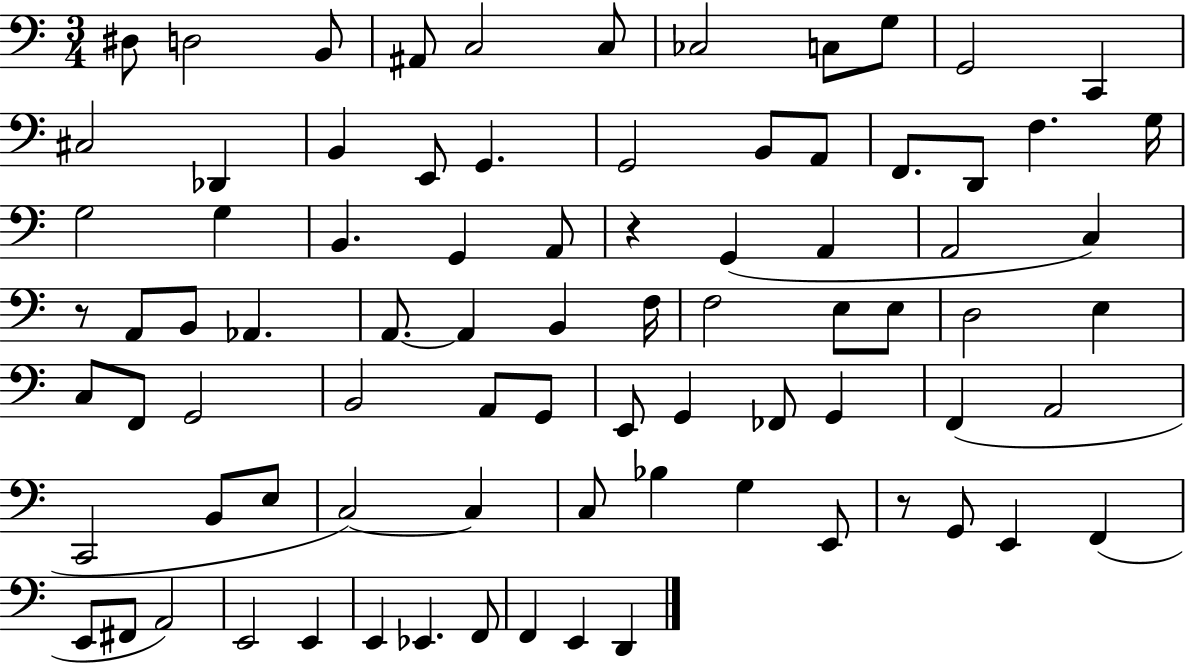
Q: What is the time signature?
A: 3/4